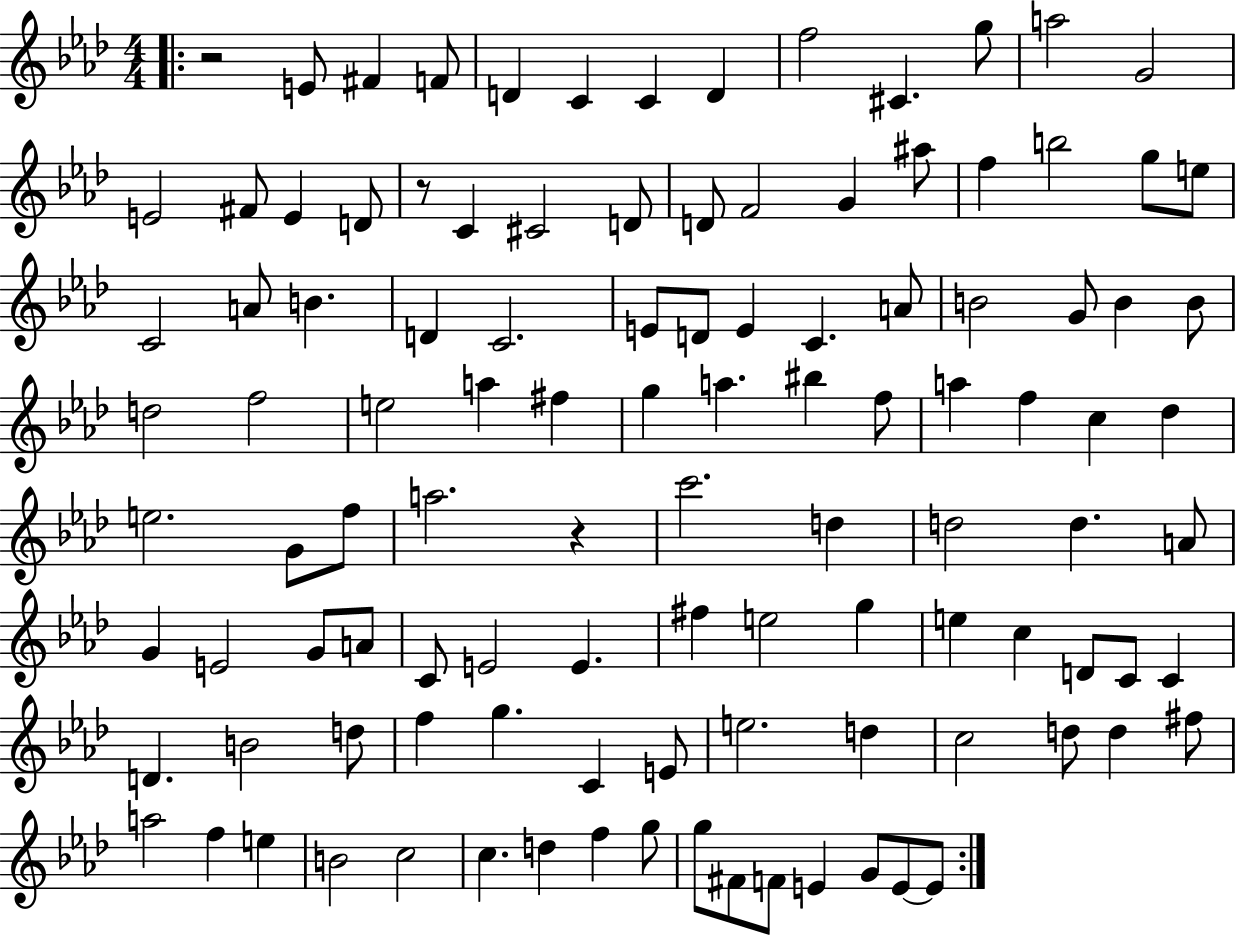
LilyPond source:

{
  \clef treble
  \numericTimeSignature
  \time 4/4
  \key aes \major
  \repeat volta 2 { \bar ".|:" r2 e'8 fis'4 f'8 | d'4 c'4 c'4 d'4 | f''2 cis'4. g''8 | a''2 g'2 | \break e'2 fis'8 e'4 d'8 | r8 c'4 cis'2 d'8 | d'8 f'2 g'4 ais''8 | f''4 b''2 g''8 e''8 | \break c'2 a'8 b'4. | d'4 c'2. | e'8 d'8 e'4 c'4. a'8 | b'2 g'8 b'4 b'8 | \break d''2 f''2 | e''2 a''4 fis''4 | g''4 a''4. bis''4 f''8 | a''4 f''4 c''4 des''4 | \break e''2. g'8 f''8 | a''2. r4 | c'''2. d''4 | d''2 d''4. a'8 | \break g'4 e'2 g'8 a'8 | c'8 e'2 e'4. | fis''4 e''2 g''4 | e''4 c''4 d'8 c'8 c'4 | \break d'4. b'2 d''8 | f''4 g''4. c'4 e'8 | e''2. d''4 | c''2 d''8 d''4 fis''8 | \break a''2 f''4 e''4 | b'2 c''2 | c''4. d''4 f''4 g''8 | g''8 fis'8 f'8 e'4 g'8 e'8~ e'8 | \break }
}